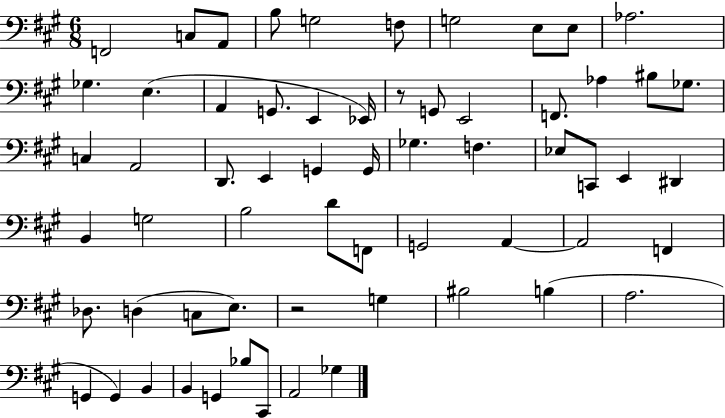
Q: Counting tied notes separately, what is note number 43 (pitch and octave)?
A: F2